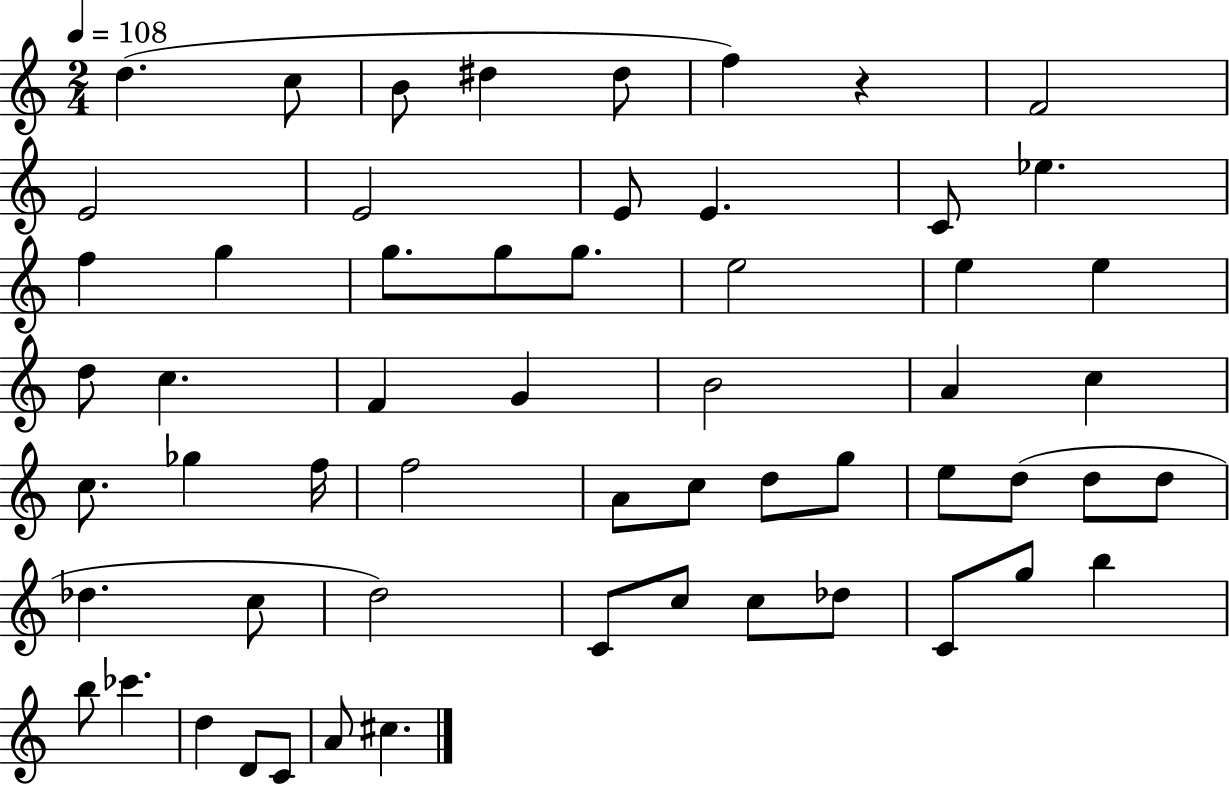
X:1
T:
M:2/4
L:1/8
Q:1/4=108
K:C
(d3 c | B ^d2 ^d | f2) z2 | F4 |
E4 | E4 | E E3 | C _e3 |
f2 g2 | g3/2 g g3/2 | e4 | e2 e2 |
d c3 | F2 G2 | B4 | A2 c2 |
c3/2 _g2 f/2 | f4 | A c d g | e (d d d |
_d3 c | d4) | C c c _d | C g b2 |
b _c'3 | d2 D C | A ^c3 |]